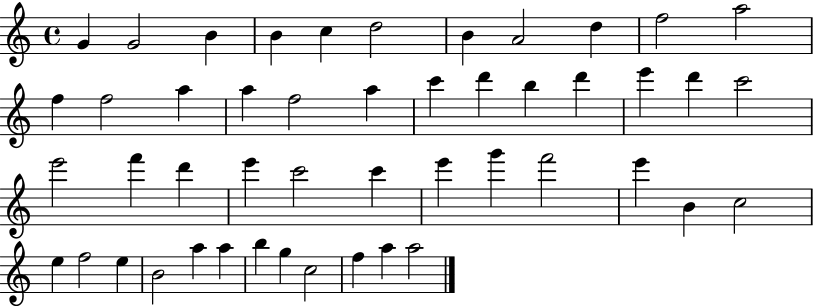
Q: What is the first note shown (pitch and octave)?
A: G4